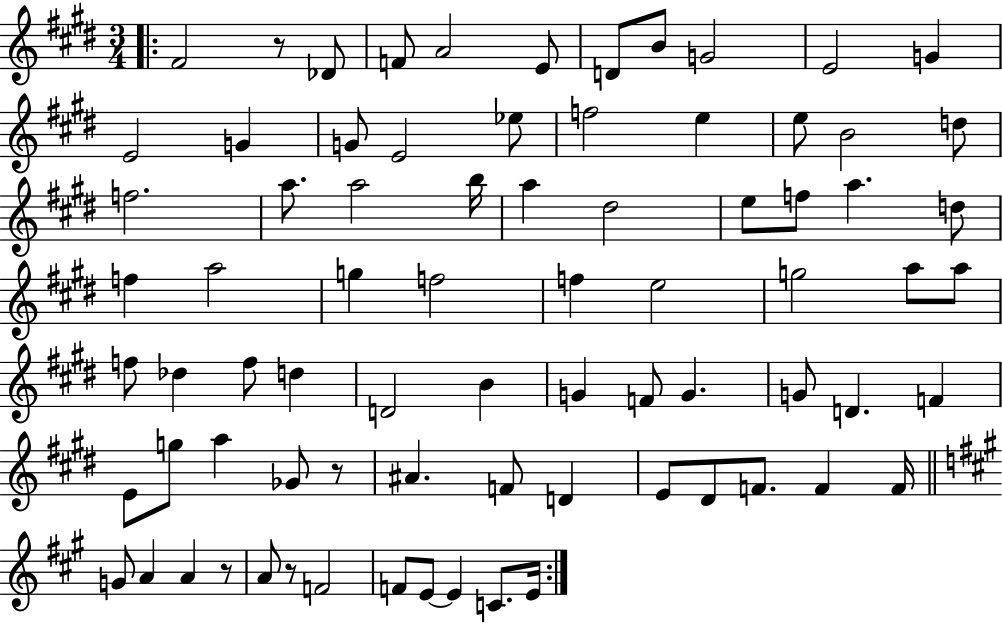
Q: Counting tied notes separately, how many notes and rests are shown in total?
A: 77